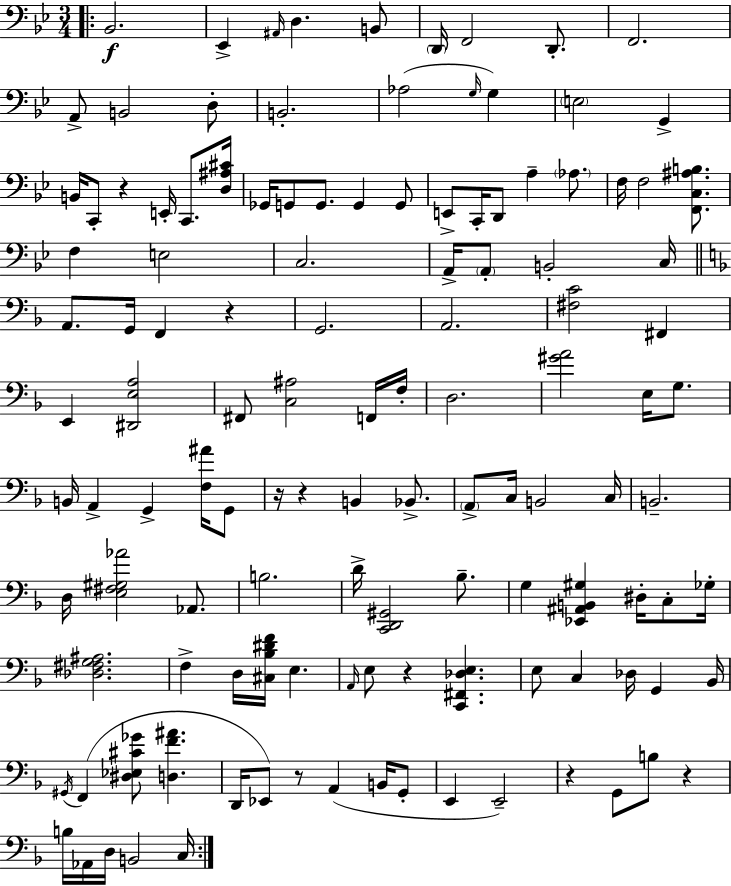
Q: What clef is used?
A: bass